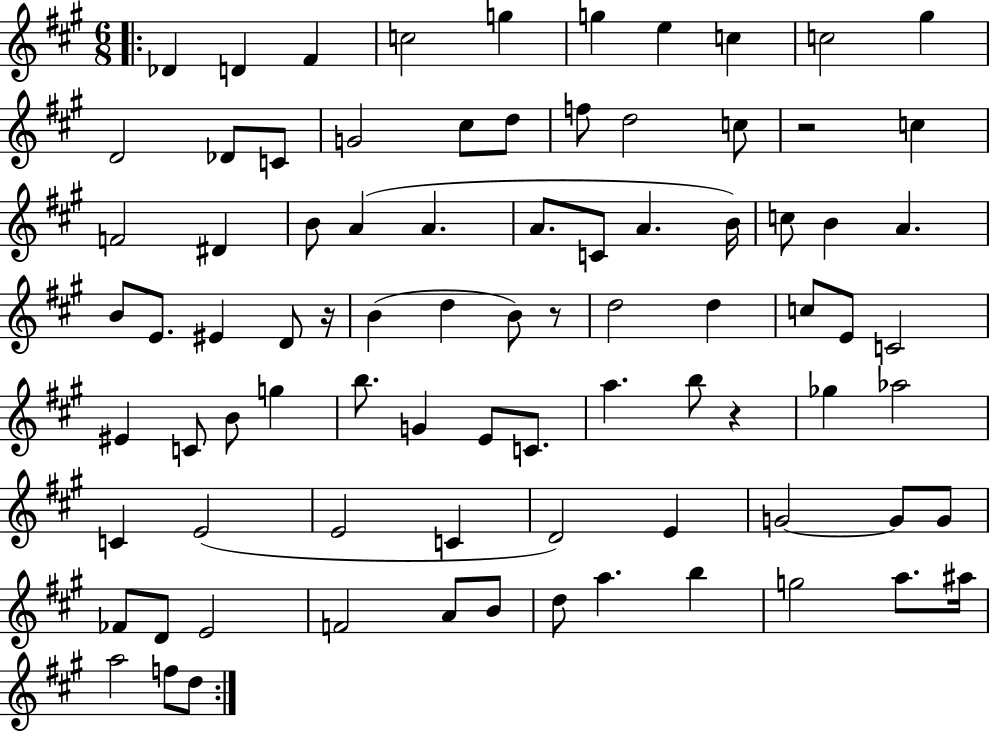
Db4/q D4/q F#4/q C5/h G5/q G5/q E5/q C5/q C5/h G#5/q D4/h Db4/e C4/e G4/h C#5/e D5/e F5/e D5/h C5/e R/h C5/q F4/h D#4/q B4/e A4/q A4/q. A4/e. C4/e A4/q. B4/s C5/e B4/q A4/q. B4/e E4/e. E#4/q D4/e R/s B4/q D5/q B4/e R/e D5/h D5/q C5/e E4/e C4/h E#4/q C4/e B4/e G5/q B5/e. G4/q E4/e C4/e. A5/q. B5/e R/q Gb5/q Ab5/h C4/q E4/h E4/h C4/q D4/h E4/q G4/h G4/e G4/e Fb4/e D4/e E4/h F4/h A4/e B4/e D5/e A5/q. B5/q G5/h A5/e. A#5/s A5/h F5/e D5/e